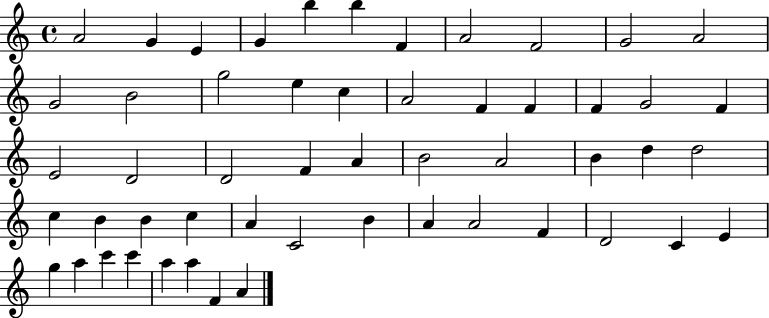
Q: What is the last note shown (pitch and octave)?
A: A4